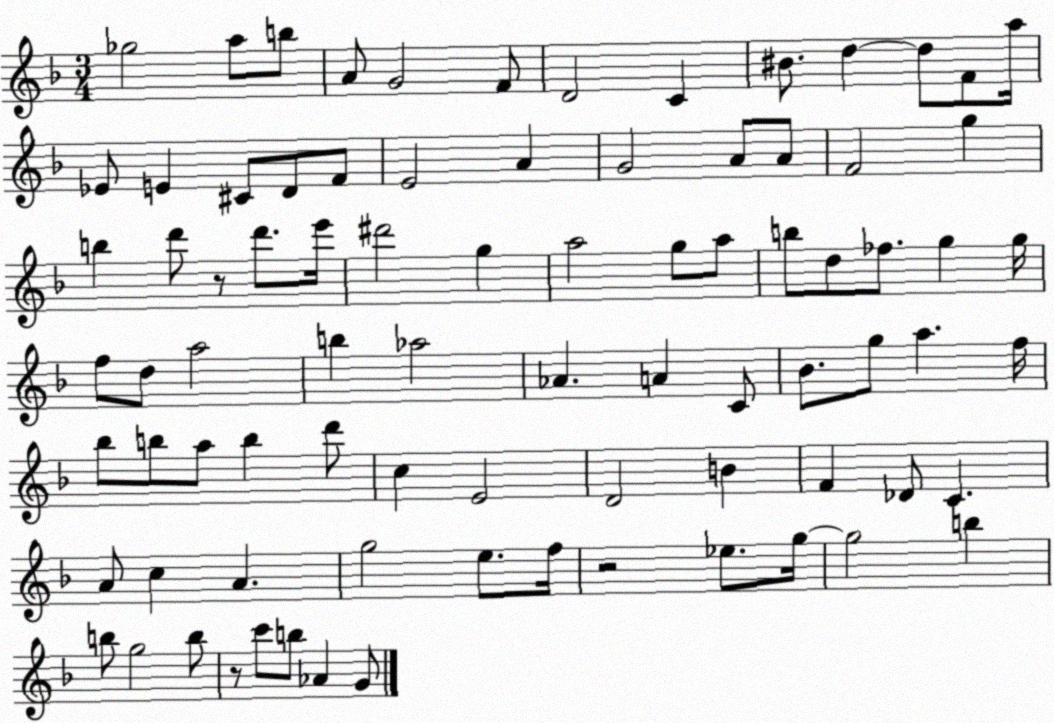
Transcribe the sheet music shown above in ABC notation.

X:1
T:
M:3/4
L:1/8
K:F
_g4 a =b | A G4 F | D4 C2 | ^B3/2 d2- d F a/2 |
_E =E2 ^C D F | E4 A2 | G4 A A | F4 g2 |
=b2 d' z d'3/2 e'/2 | ^d'4 g2 | a4 g a | =b d _f3/2 g2 g/2 |
f d a4 | =b2 _a4 | _A3 =A2 C | B3/2 g a3 f/2 |
b =b a =b2 d' | c2 E4 | D4 =B2 | F2 _D C3 |
A c2 A3 | g4 e3/2 f/2 | z4 _e3/2 g/2- | g4 =b2 |
=b g4 =b | z c' =b _A2 G |]